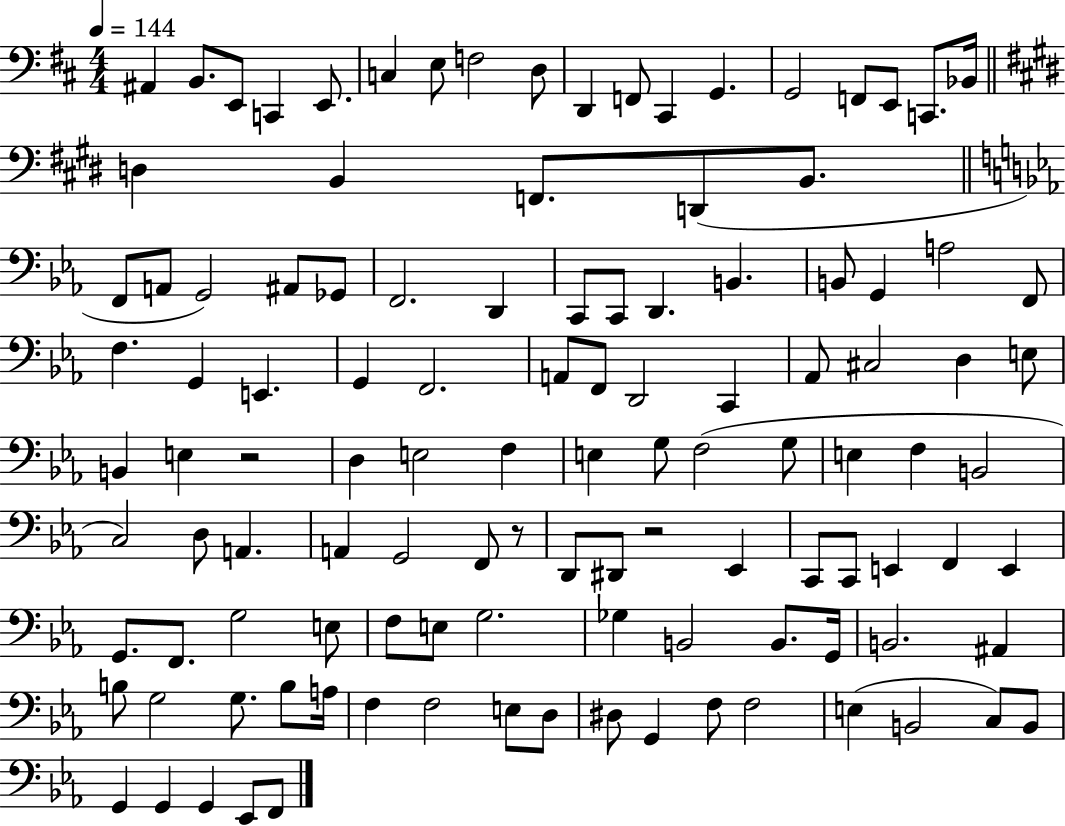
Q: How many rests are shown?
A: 3